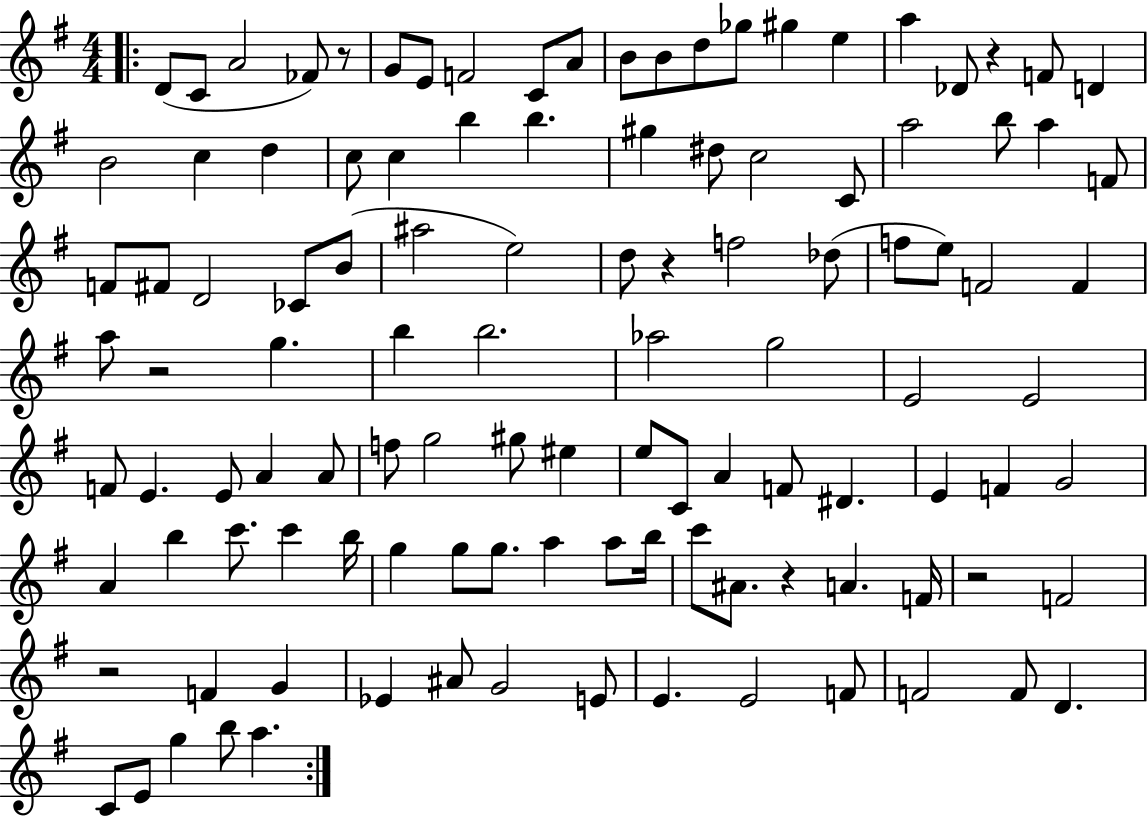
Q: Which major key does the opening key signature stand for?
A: G major